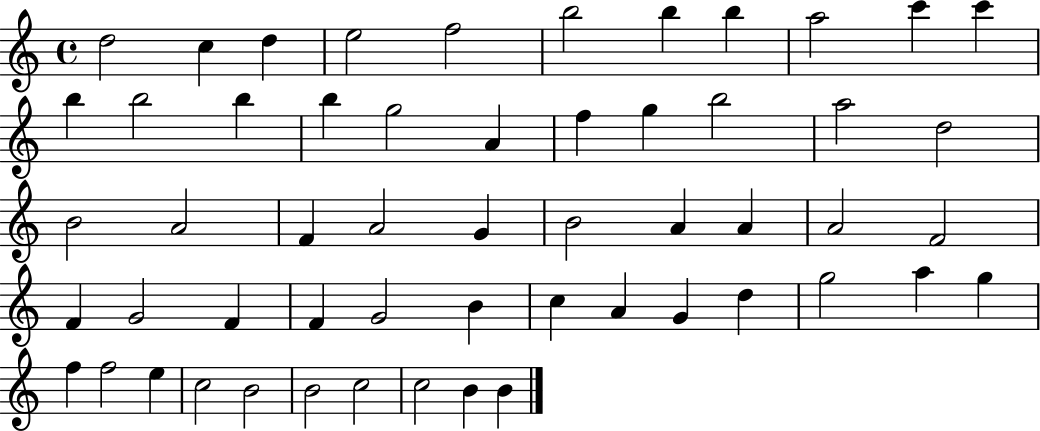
D5/h C5/q D5/q E5/h F5/h B5/h B5/q B5/q A5/h C6/q C6/q B5/q B5/h B5/q B5/q G5/h A4/q F5/q G5/q B5/h A5/h D5/h B4/h A4/h F4/q A4/h G4/q B4/h A4/q A4/q A4/h F4/h F4/q G4/h F4/q F4/q G4/h B4/q C5/q A4/q G4/q D5/q G5/h A5/q G5/q F5/q F5/h E5/q C5/h B4/h B4/h C5/h C5/h B4/q B4/q